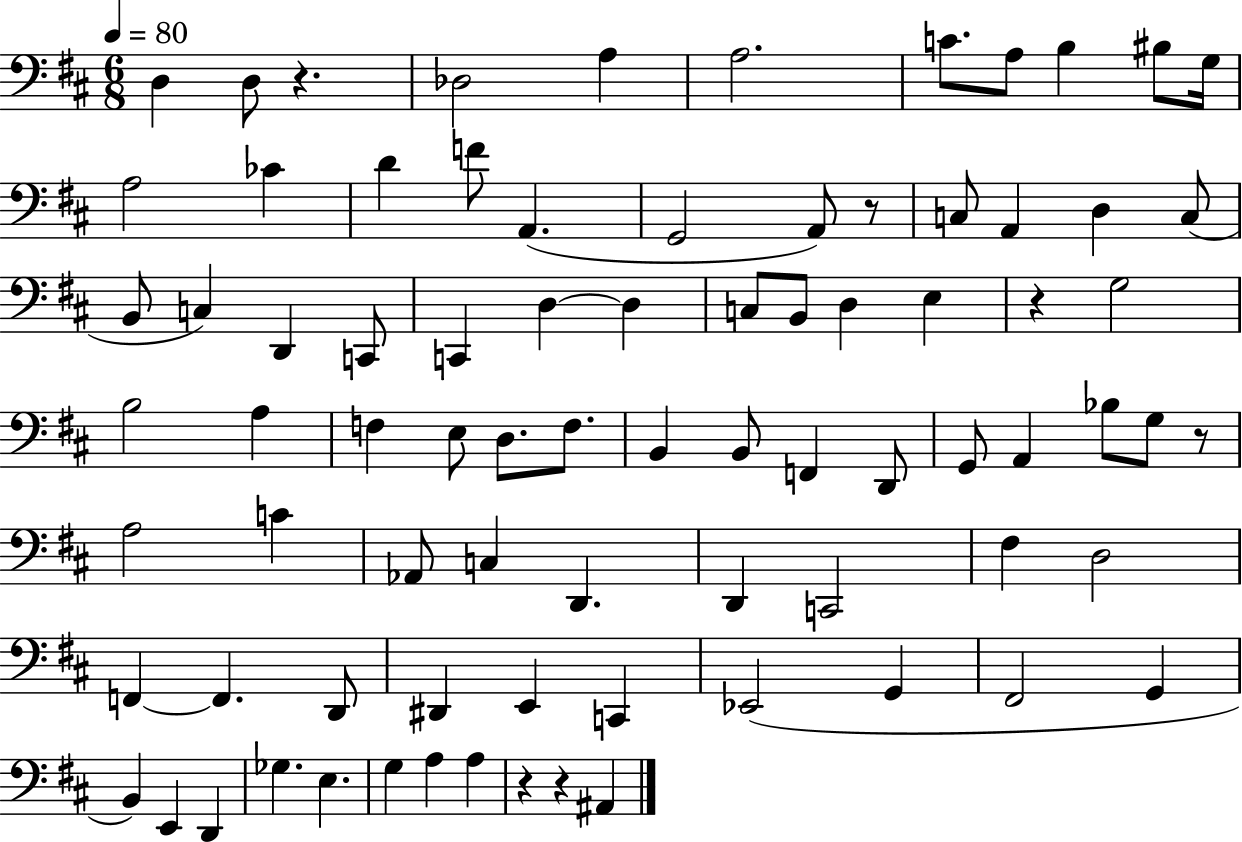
X:1
T:
M:6/8
L:1/8
Q:1/4=80
K:D clef=bass
D,2 D, z3 | _D,4 A,2 | A,6 | =C3/2 A, B,2 ^B, G,/2 |
A,4 _C2 | D2 =F (A,,3 | G,,4 A,,) z | =C, A,,2 D,2 (=C, |
B,, =C,2) D,,2 =C,, | =C,,2 D,2- D,2 | =C, B,, D,2 E,2 | z2 G,4 |
B,4 A,2 | =F,2 E, D,3/2 =F,3/2 | B,,2 B,, =F,,2 D,, | G,, A,,2 _B, G, z |
A,4 =C2 | _A,, =C,2 D,,3 | D,,2 =C,,4 | F,2 D,4 |
=F,,2- =F,,3 D,, | ^D,,2 E,,2 =C,,2 | (_E,,4 G,,2 | F,,4 G,,2 |
B,,2) E,,2 D,,2 | _G,3 E,3 | G,2 A,2 A,2 | z2 z2 ^A,,2 |]